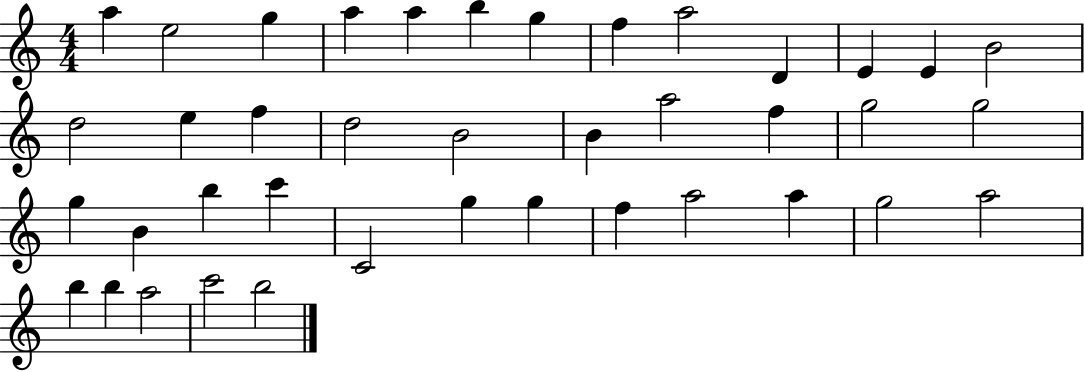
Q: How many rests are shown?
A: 0